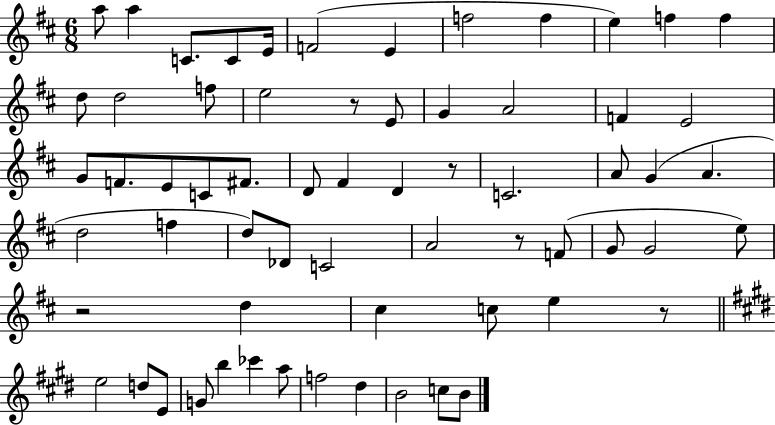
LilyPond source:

{
  \clef treble
  \numericTimeSignature
  \time 6/8
  \key d \major
  a''8 a''4 c'8. c'8 e'16 | f'2( e'4 | f''2 f''4 | e''4) f''4 f''4 | \break d''8 d''2 f''8 | e''2 r8 e'8 | g'4 a'2 | f'4 e'2 | \break g'8 f'8. e'8 c'8 fis'8. | d'8 fis'4 d'4 r8 | c'2. | a'8 g'4( a'4. | \break d''2 f''4 | d''8) des'8 c'2 | a'2 r8 f'8( | g'8 g'2 e''8) | \break r2 d''4 | cis''4 c''8 e''4 r8 | \bar "||" \break \key e \major e''2 d''8 e'8 | g'8 b''4 ces'''4 a''8 | f''2 dis''4 | b'2 c''8 b'8 | \break \bar "|."
}